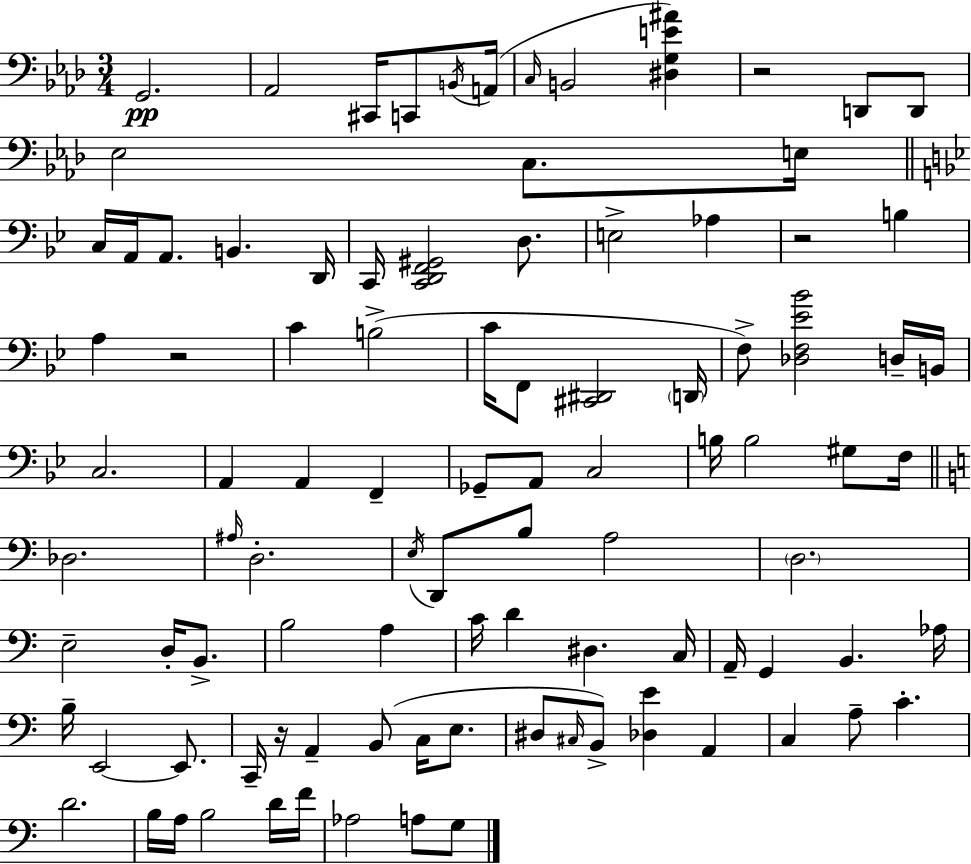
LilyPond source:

{
  \clef bass
  \numericTimeSignature
  \time 3/4
  \key aes \major
  g,2.\pp | aes,2 cis,16 c,8 \acciaccatura { b,16 } a,16( | \grace { c16 } b,2 <dis g e' ais'>4) | r2 d,8 d,8 | \break ees2 c8. e16 | \bar "||" \break \key bes \major c16 a,16 a,8. b,4. d,16 | c,16 <c, d, f, gis,>2 d8. | e2-> aes4 | r2 b4 | \break a4 r2 | c'4 b2->( | c'16 f,8 <cis, dis,>2 \parenthesize d,16 | f8->) <des f ees' bes'>2 d16-- b,16 | \break c2. | a,4 a,4 f,4-- | ges,8-- a,8 c2 | b16 b2 gis8 f16 | \break \bar "||" \break \key c \major des2. | \grace { ais16 } d2.-. | \acciaccatura { e16 } d,8 b8 a2 | \parenthesize d2. | \break e2-- d16-. b,8.-> | b2 a4 | c'16 d'4 dis4. c16 | a,16-- g,4 b,4. aes16 | \break b16-- e,2~ e,8. | c,16-- r16 a,4-- b,8( c16 e8. | dis8 \grace { cis16 } b,8->) <des e'>4 a,4 | c4 a8-- c'4.-. | \break d'2. | b16 a16 b2 d'16 f'16 | aes2 a8 g8 | \bar "|."
}